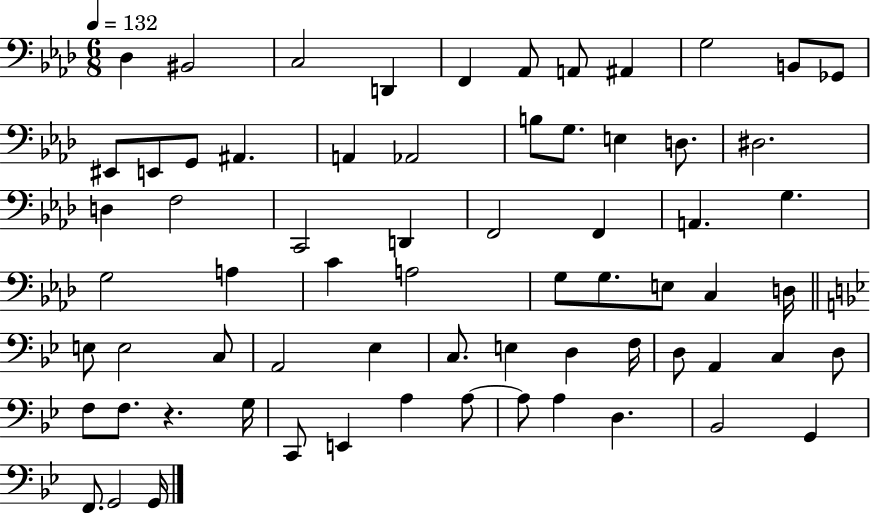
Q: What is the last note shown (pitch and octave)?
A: G2